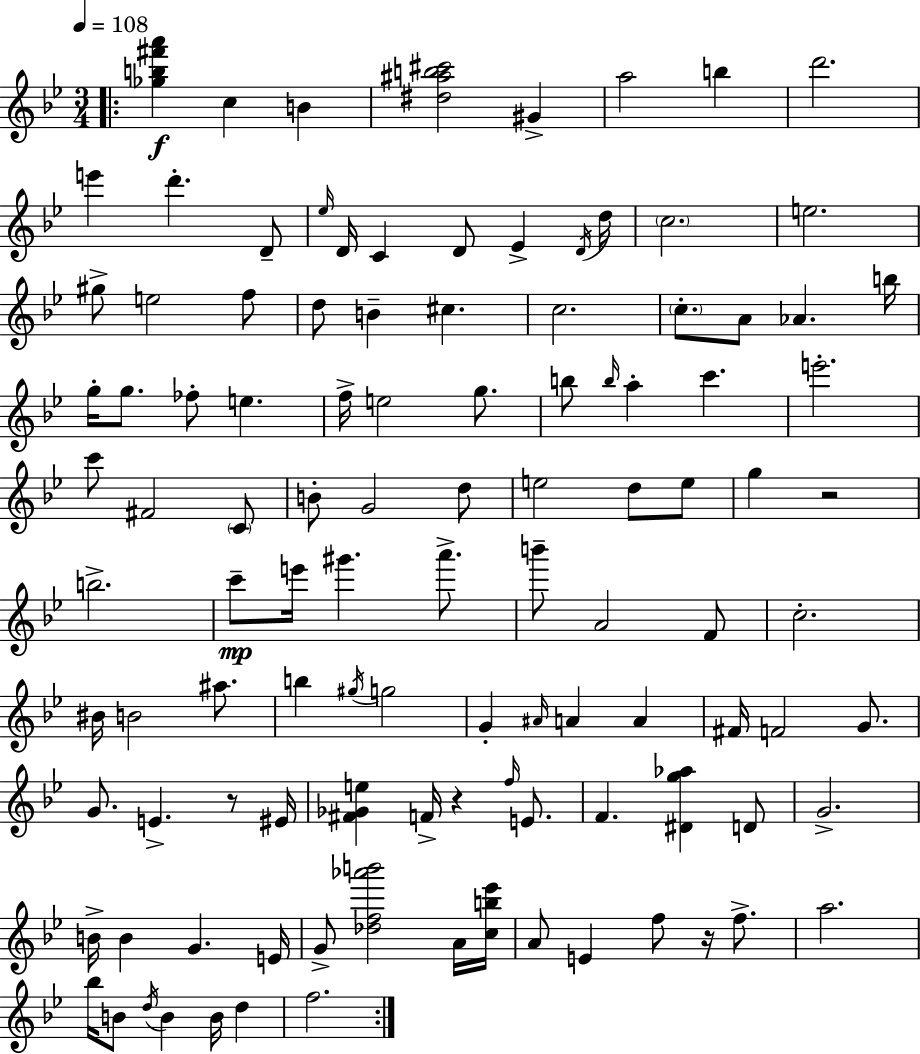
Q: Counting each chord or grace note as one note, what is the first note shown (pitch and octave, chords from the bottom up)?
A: [Gb5,B5,F#6,A6]